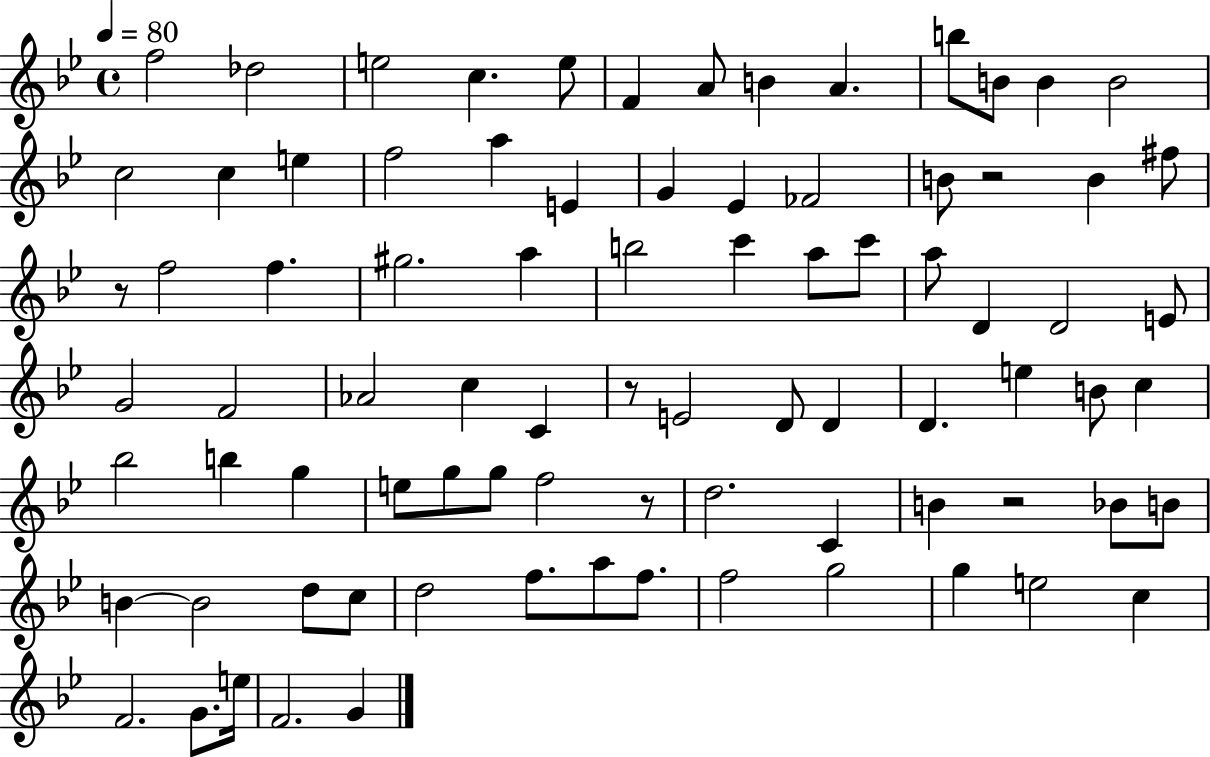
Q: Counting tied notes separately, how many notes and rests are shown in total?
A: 84